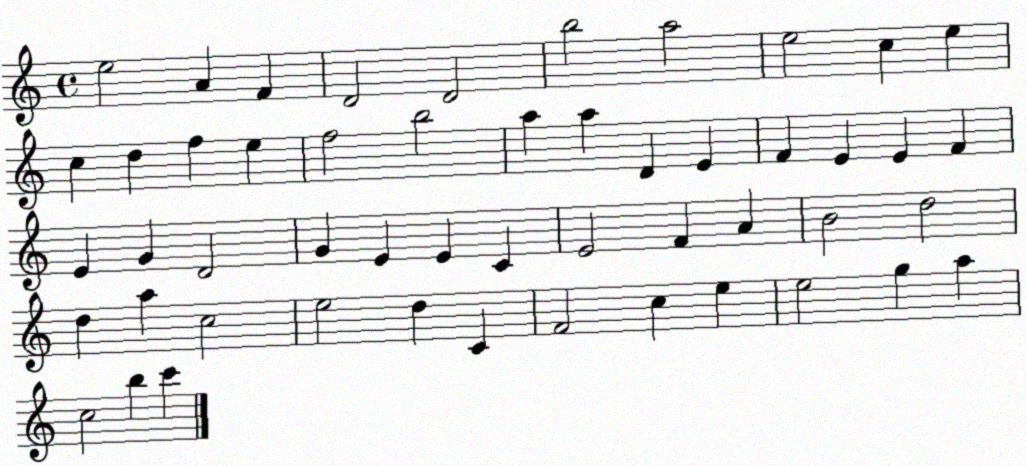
X:1
T:
M:C
L:1/8
K:C
e4 A2 F2 | D4 D4 | b4 a4 | e4 c2 e2 |
c2 d2 f2 e2 | f4 b4 | a2 a2 D2 E2 | F2 E2 E2 F2 |
E2 G2 D4 | G2 E2 E2 C2 | E4 F2 A2 | B4 d4 |
d2 a2 c4 | e4 d2 C2 | F4 c2 e2 | e4 g2 a2 |
c4 b2 c'2 |]